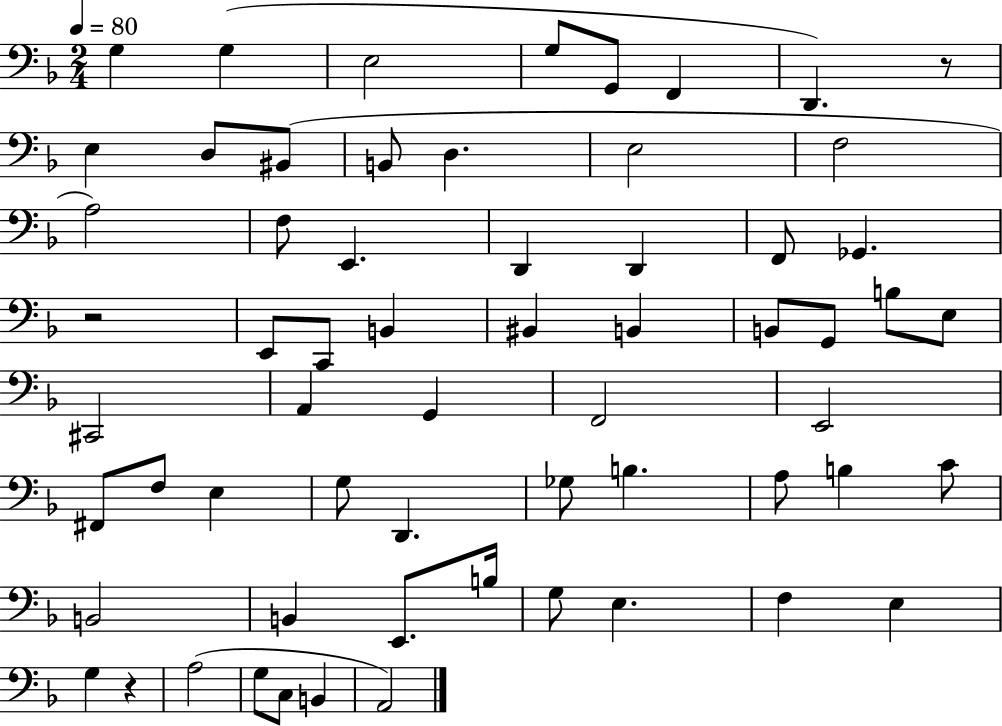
G3/q G3/q E3/h G3/e G2/e F2/q D2/q. R/e E3/q D3/e B#2/e B2/e D3/q. E3/h F3/h A3/h F3/e E2/q. D2/q D2/q F2/e Gb2/q. R/h E2/e C2/e B2/q B#2/q B2/q B2/e G2/e B3/e E3/e C#2/h A2/q G2/q F2/h E2/h F#2/e F3/e E3/q G3/e D2/q. Gb3/e B3/q. A3/e B3/q C4/e B2/h B2/q E2/e. B3/s G3/e E3/q. F3/q E3/q G3/q R/q A3/h G3/e C3/e B2/q A2/h